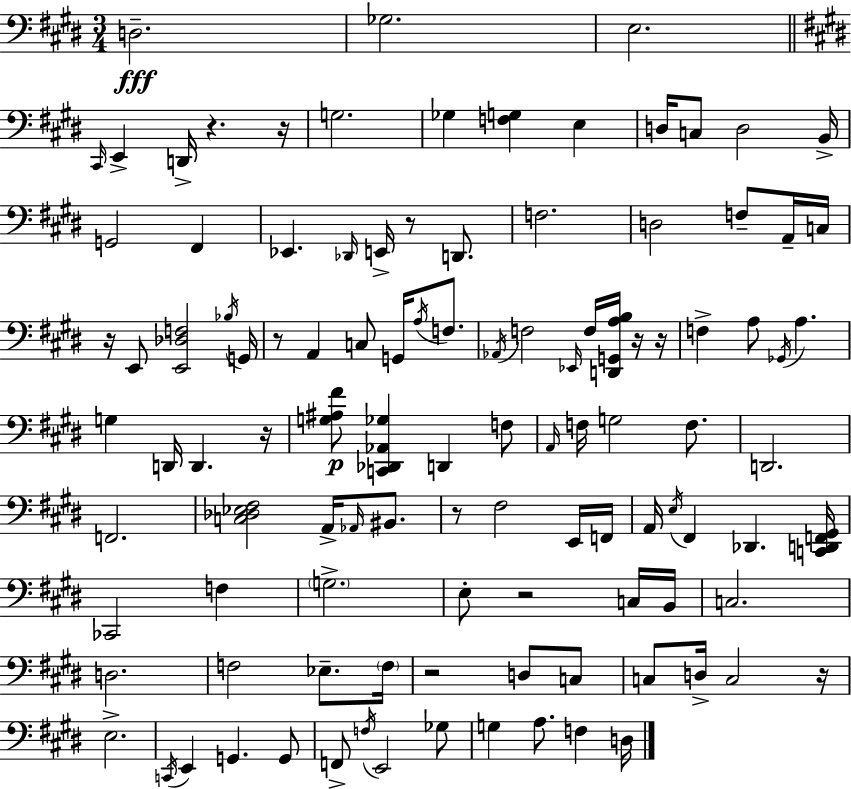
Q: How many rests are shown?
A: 12